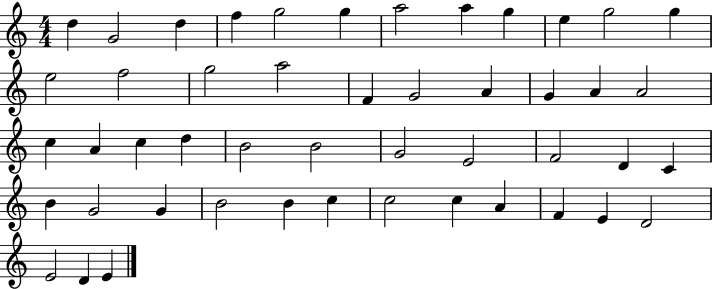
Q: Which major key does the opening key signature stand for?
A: C major